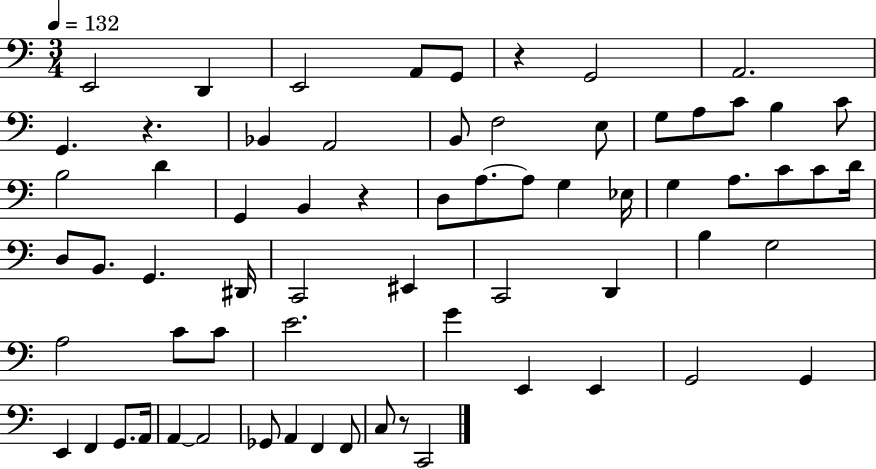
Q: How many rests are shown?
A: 4